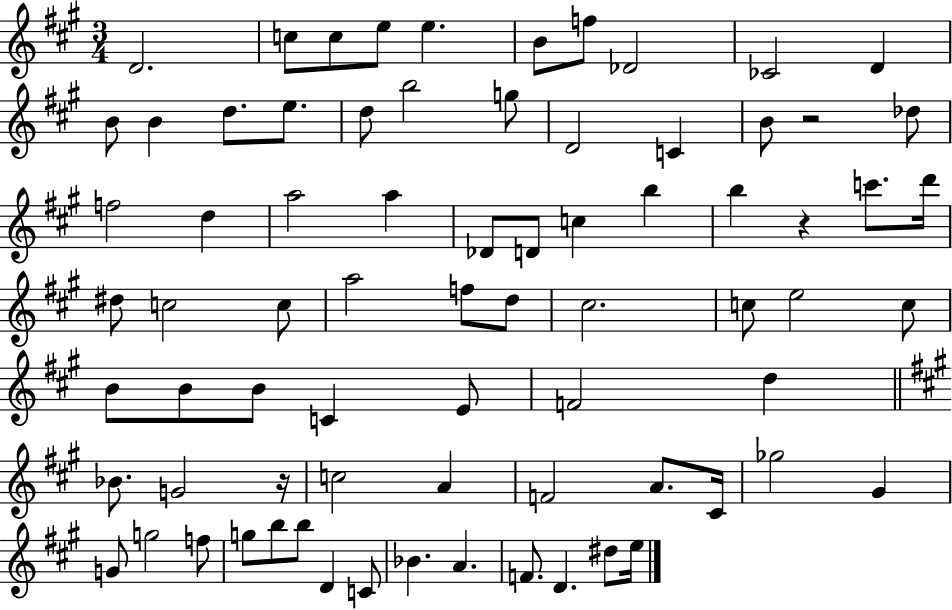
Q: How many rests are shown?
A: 3